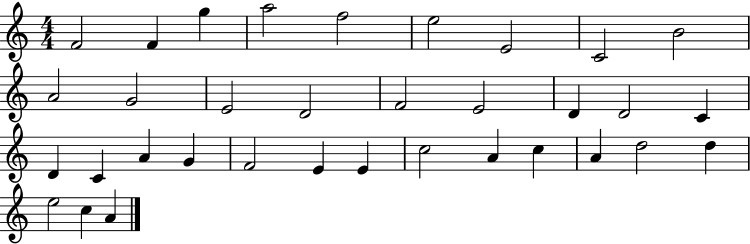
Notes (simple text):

F4/h F4/q G5/q A5/h F5/h E5/h E4/h C4/h B4/h A4/h G4/h E4/h D4/h F4/h E4/h D4/q D4/h C4/q D4/q C4/q A4/q G4/q F4/h E4/q E4/q C5/h A4/q C5/q A4/q D5/h D5/q E5/h C5/q A4/q